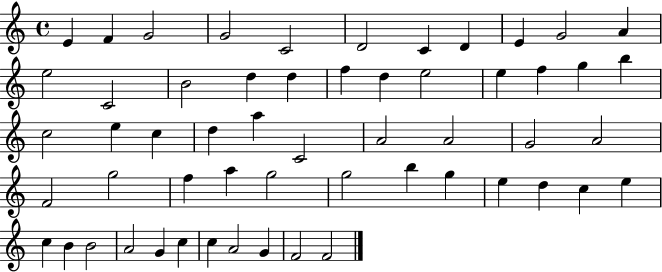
E4/q F4/q G4/h G4/h C4/h D4/h C4/q D4/q E4/q G4/h A4/q E5/h C4/h B4/h D5/q D5/q F5/q D5/q E5/h E5/q F5/q G5/q B5/q C5/h E5/q C5/q D5/q A5/q C4/h A4/h A4/h G4/h A4/h F4/h G5/h F5/q A5/q G5/h G5/h B5/q G5/q E5/q D5/q C5/q E5/q C5/q B4/q B4/h A4/h G4/q C5/q C5/q A4/h G4/q F4/h F4/h